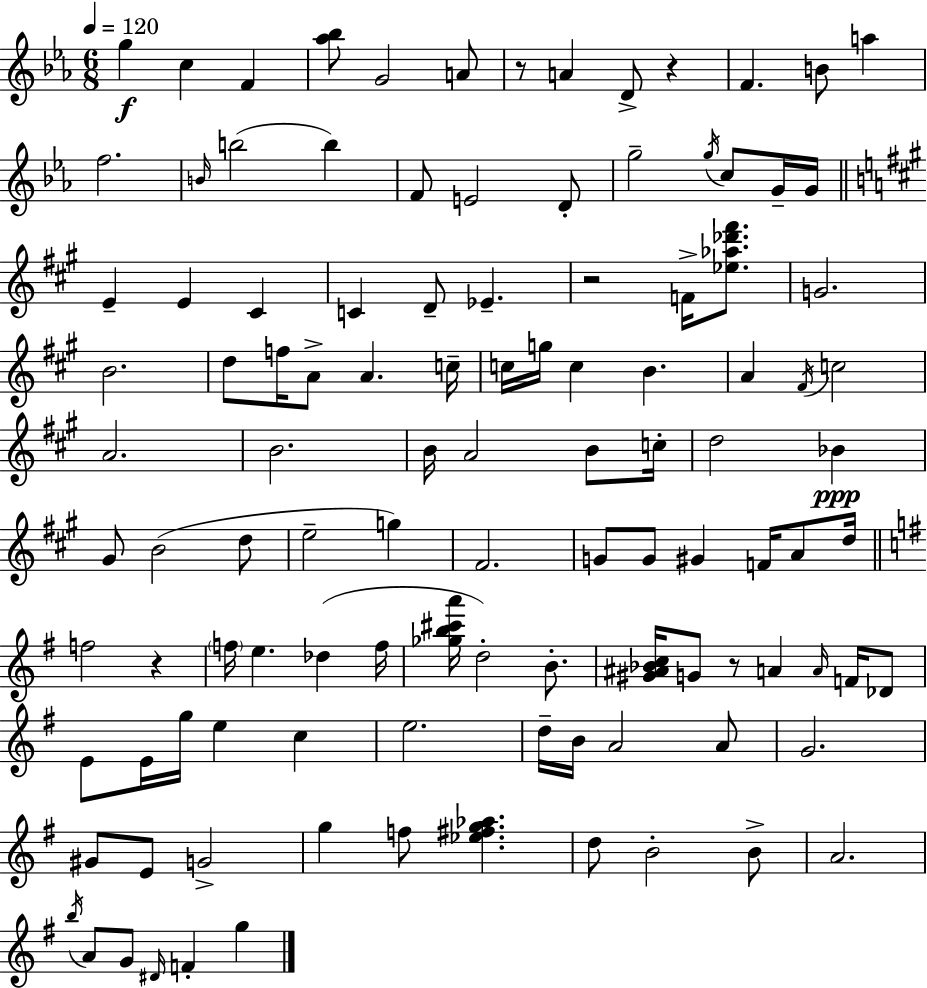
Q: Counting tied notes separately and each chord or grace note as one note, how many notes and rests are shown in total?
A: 111